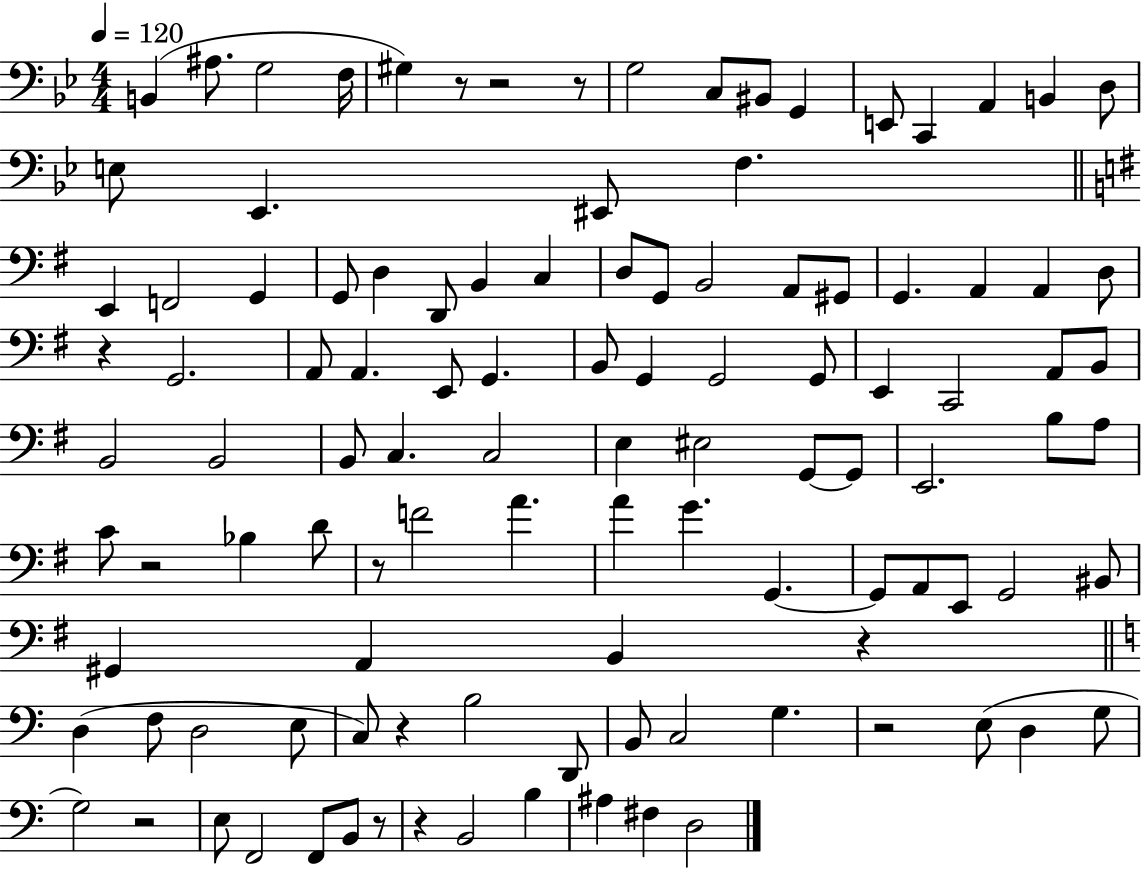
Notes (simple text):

B2/q A#3/e. G3/h F3/s G#3/q R/e R/h R/e G3/h C3/e B#2/e G2/q E2/e C2/q A2/q B2/q D3/e E3/e Eb2/q. E#2/e F3/q. E2/q F2/h G2/q G2/e D3/q D2/e B2/q C3/q D3/e G2/e B2/h A2/e G#2/e G2/q. A2/q A2/q D3/e R/q G2/h. A2/e A2/q. E2/e G2/q. B2/e G2/q G2/h G2/e E2/q C2/h A2/e B2/e B2/h B2/h B2/e C3/q. C3/h E3/q E#3/h G2/e G2/e E2/h. B3/e A3/e C4/e R/h Bb3/q D4/e R/e F4/h A4/q. A4/q G4/q. G2/q. G2/e A2/e E2/e G2/h B#2/e G#2/q A2/q B2/q R/q D3/q F3/e D3/h E3/e C3/e R/q B3/h D2/e B2/e C3/h G3/q. R/h E3/e D3/q G3/e G3/h R/h E3/e F2/h F2/e B2/e R/e R/q B2/h B3/q A#3/q F#3/q D3/h